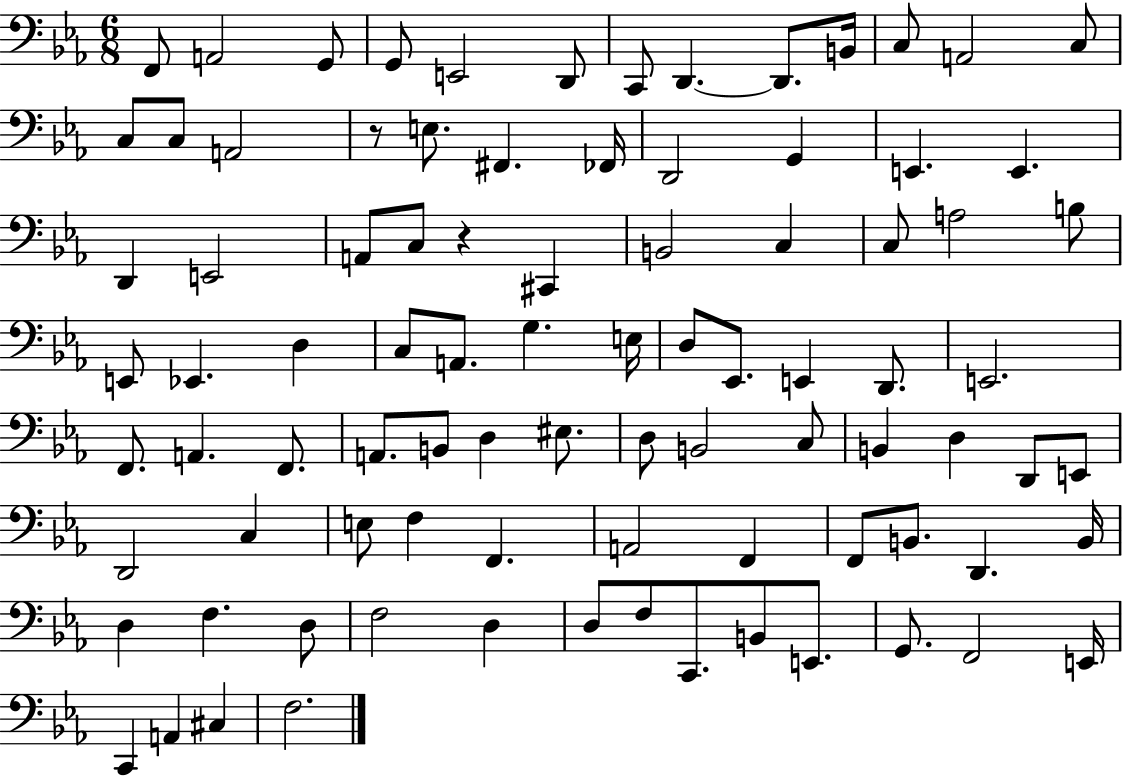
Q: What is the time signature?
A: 6/8